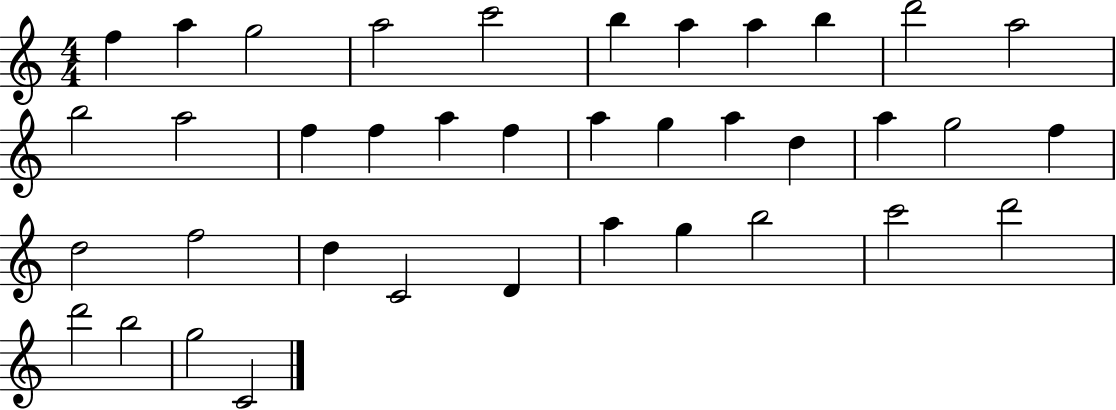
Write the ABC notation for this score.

X:1
T:
M:4/4
L:1/8
K:C
f2 a2 g4 | a4 c'4 | b2 a2 a2 b2 | d'4 a4 |
b4 a4 | f2 f2 a2 f2 | a2 g2 a2 d2 | a2 g4 f2 |
d4 f4 | d2 C4 D2 | a2 g2 b4 | c'4 d'4 |
d'4 b4 | g4 C4 |]